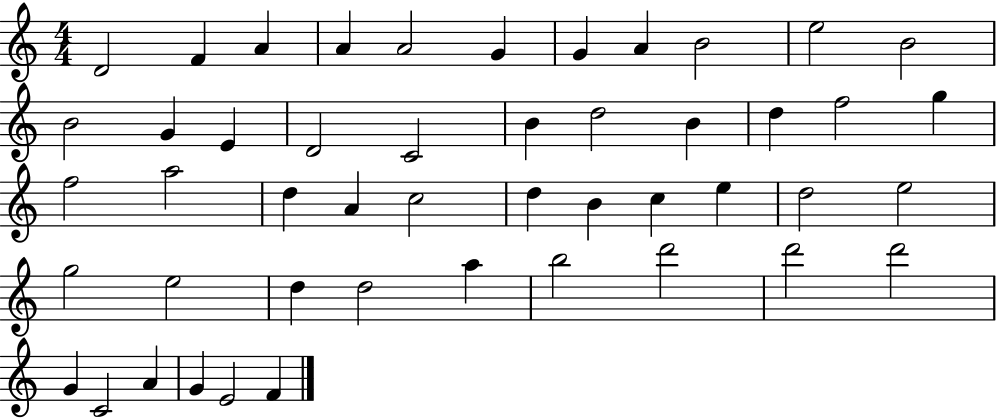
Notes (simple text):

D4/h F4/q A4/q A4/q A4/h G4/q G4/q A4/q B4/h E5/h B4/h B4/h G4/q E4/q D4/h C4/h B4/q D5/h B4/q D5/q F5/h G5/q F5/h A5/h D5/q A4/q C5/h D5/q B4/q C5/q E5/q D5/h E5/h G5/h E5/h D5/q D5/h A5/q B5/h D6/h D6/h D6/h G4/q C4/h A4/q G4/q E4/h F4/q